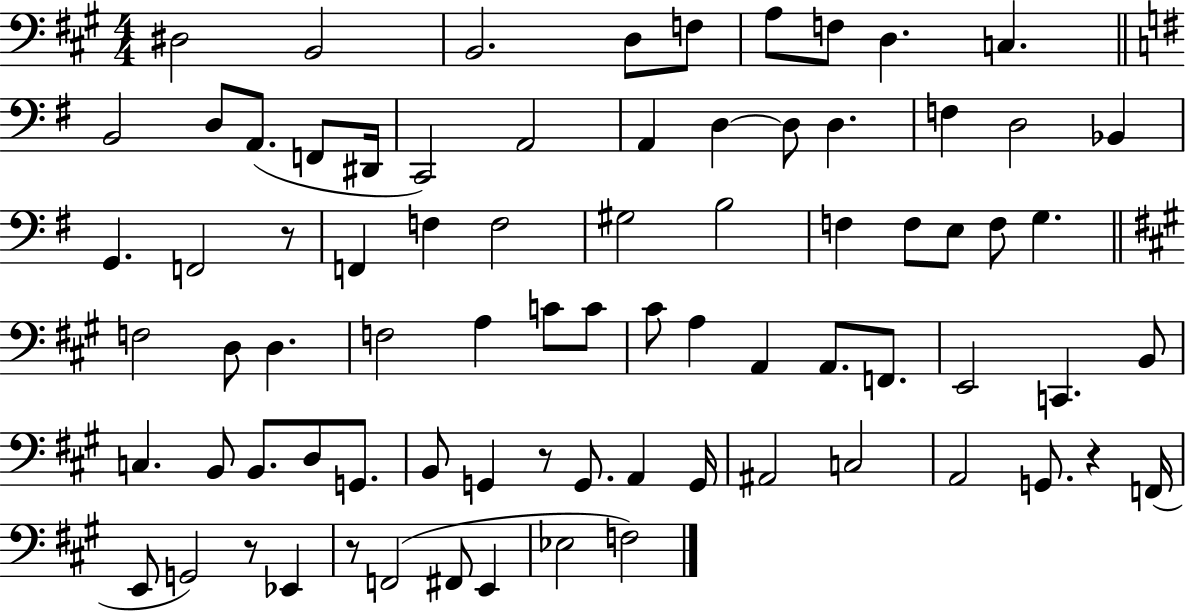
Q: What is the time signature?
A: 4/4